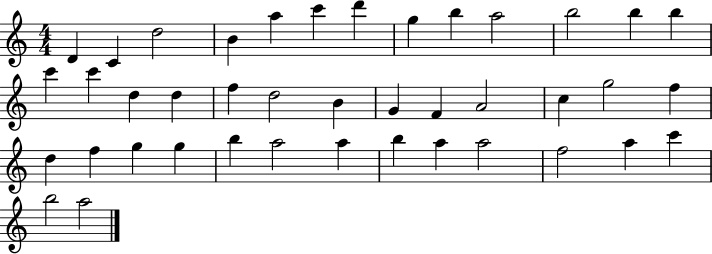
D4/q C4/q D5/h B4/q A5/q C6/q D6/q G5/q B5/q A5/h B5/h B5/q B5/q C6/q C6/q D5/q D5/q F5/q D5/h B4/q G4/q F4/q A4/h C5/q G5/h F5/q D5/q F5/q G5/q G5/q B5/q A5/h A5/q B5/q A5/q A5/h F5/h A5/q C6/q B5/h A5/h